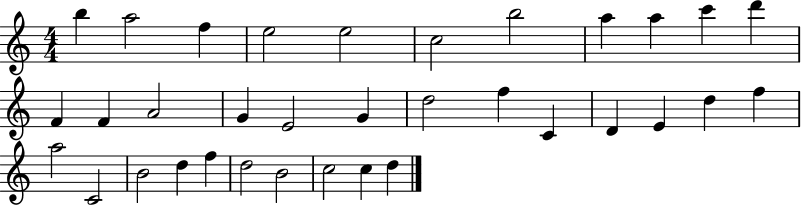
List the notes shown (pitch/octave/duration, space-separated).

B5/q A5/h F5/q E5/h E5/h C5/h B5/h A5/q A5/q C6/q D6/q F4/q F4/q A4/h G4/q E4/h G4/q D5/h F5/q C4/q D4/q E4/q D5/q F5/q A5/h C4/h B4/h D5/q F5/q D5/h B4/h C5/h C5/q D5/q